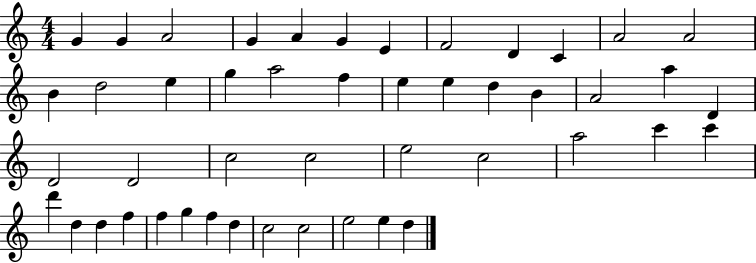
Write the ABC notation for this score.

X:1
T:
M:4/4
L:1/8
K:C
G2 G2 A4 | G2 A2 G2 E2 | F4 D2 C2 | A4 A4 |
B2 d4 e2 | g2 a4 f2 | e2 e2 d2 B2 | A4 a2 D2 |
D4 D4 | c4 c4 | e4 c4 | a4 c'2 c'2 |
d'2 d2 d2 f2 | f2 g2 f2 d2 | c4 c4 | e4 e2 d2 |]